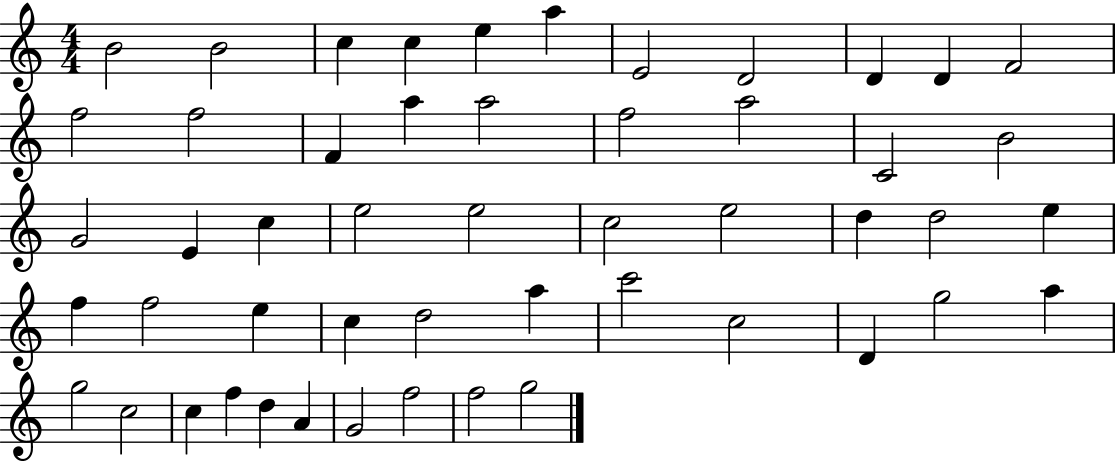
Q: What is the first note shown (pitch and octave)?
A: B4